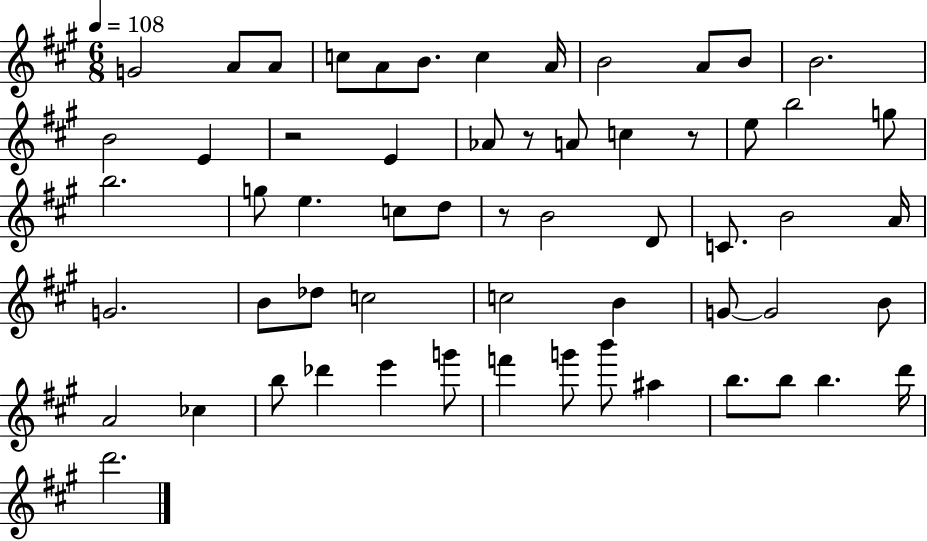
{
  \clef treble
  \numericTimeSignature
  \time 6/8
  \key a \major
  \tempo 4 = 108
  g'2 a'8 a'8 | c''8 a'8 b'8. c''4 a'16 | b'2 a'8 b'8 | b'2. | \break b'2 e'4 | r2 e'4 | aes'8 r8 a'8 c''4 r8 | e''8 b''2 g''8 | \break b''2. | g''8 e''4. c''8 d''8 | r8 b'2 d'8 | c'8. b'2 a'16 | \break g'2. | b'8 des''8 c''2 | c''2 b'4 | g'8~ g'2 b'8 | \break a'2 ces''4 | b''8 des'''4 e'''4 g'''8 | f'''4 g'''8 b'''8 ais''4 | b''8. b''8 b''4. d'''16 | \break d'''2. | \bar "|."
}